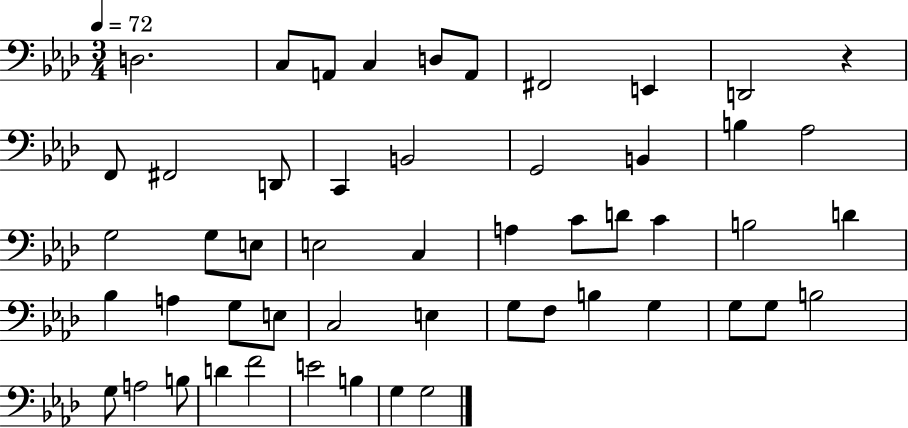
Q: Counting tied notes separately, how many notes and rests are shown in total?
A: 52